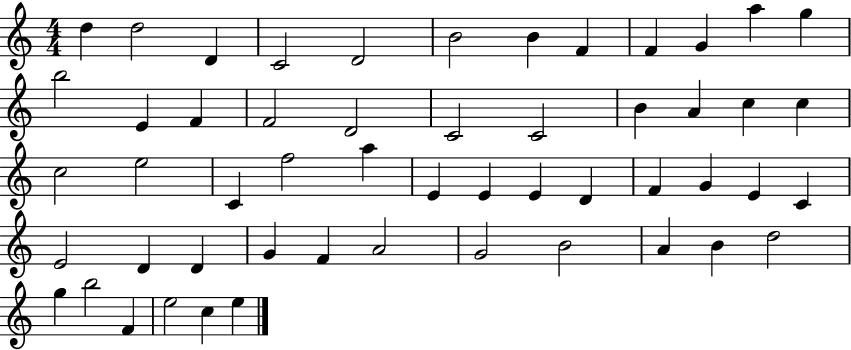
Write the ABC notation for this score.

X:1
T:
M:4/4
L:1/8
K:C
d2 d4 D2 | C4 D4 | B4 B2 F2 | F2 G2 a2 g2 |
b4 E2 F2 | F4 D4 | C4 C4 | B2 A2 c2 c2 |
c4 e4 | C2 f4 a2 | E2 E2 E2 D2 | F2 G2 E2 C2 |
E4 D2 D2 | G2 F2 A4 | G4 B4 | A2 B2 d4 |
g2 b4 F2 | e4 c2 e2 |]